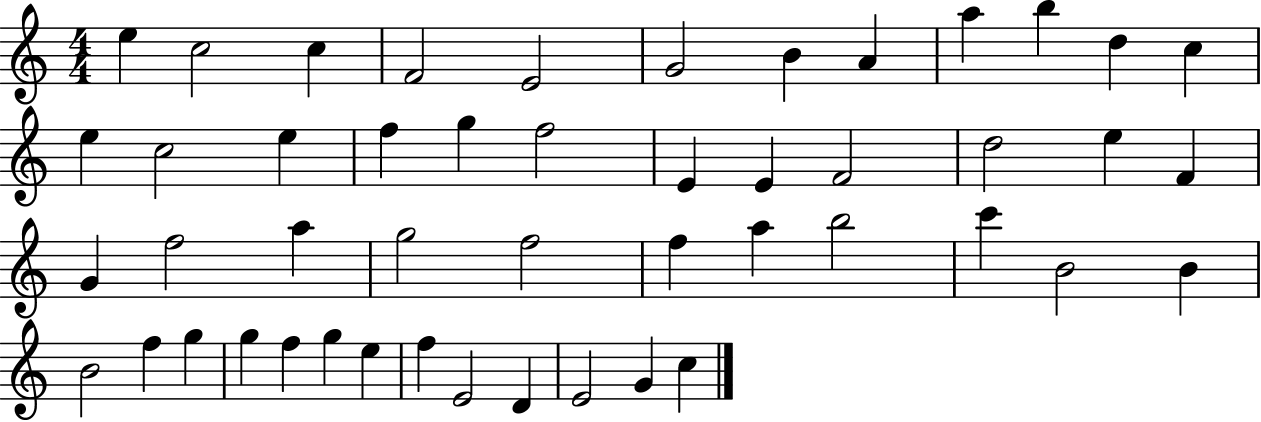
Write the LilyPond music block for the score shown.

{
  \clef treble
  \numericTimeSignature
  \time 4/4
  \key c \major
  e''4 c''2 c''4 | f'2 e'2 | g'2 b'4 a'4 | a''4 b''4 d''4 c''4 | \break e''4 c''2 e''4 | f''4 g''4 f''2 | e'4 e'4 f'2 | d''2 e''4 f'4 | \break g'4 f''2 a''4 | g''2 f''2 | f''4 a''4 b''2 | c'''4 b'2 b'4 | \break b'2 f''4 g''4 | g''4 f''4 g''4 e''4 | f''4 e'2 d'4 | e'2 g'4 c''4 | \break \bar "|."
}